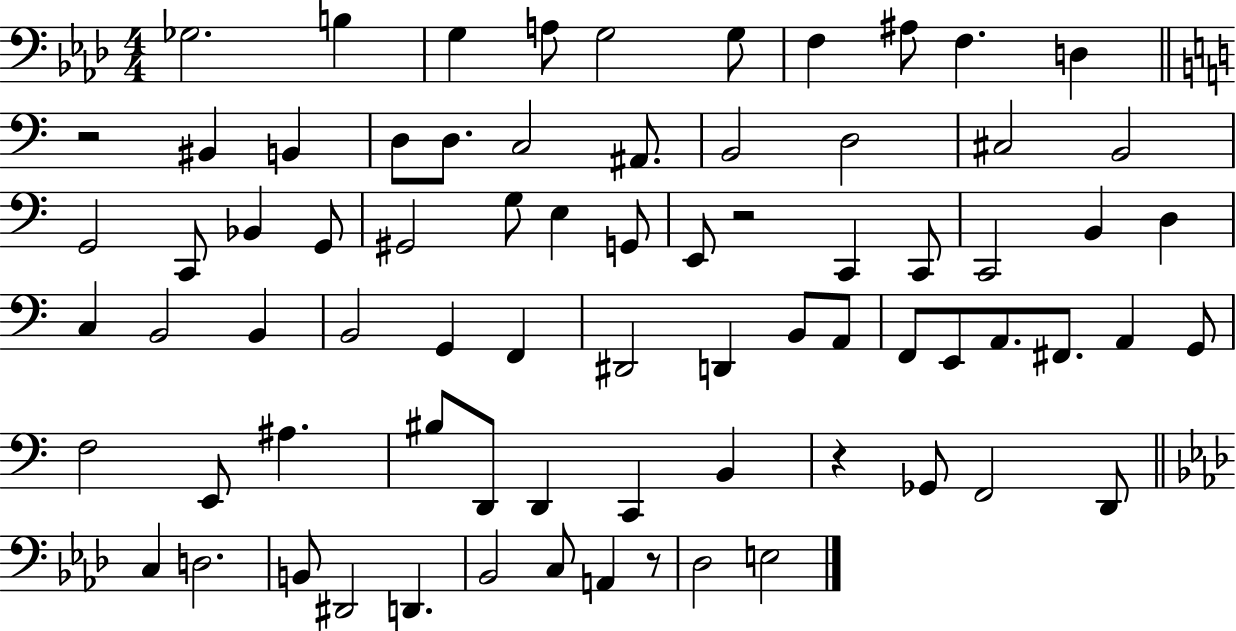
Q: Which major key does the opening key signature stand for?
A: Ab major